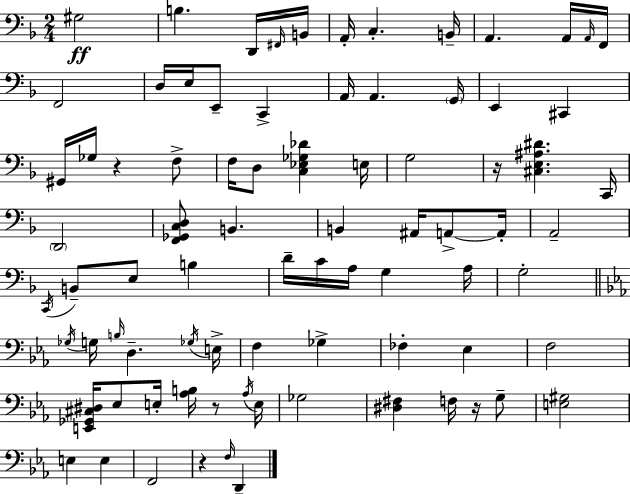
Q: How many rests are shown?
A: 5